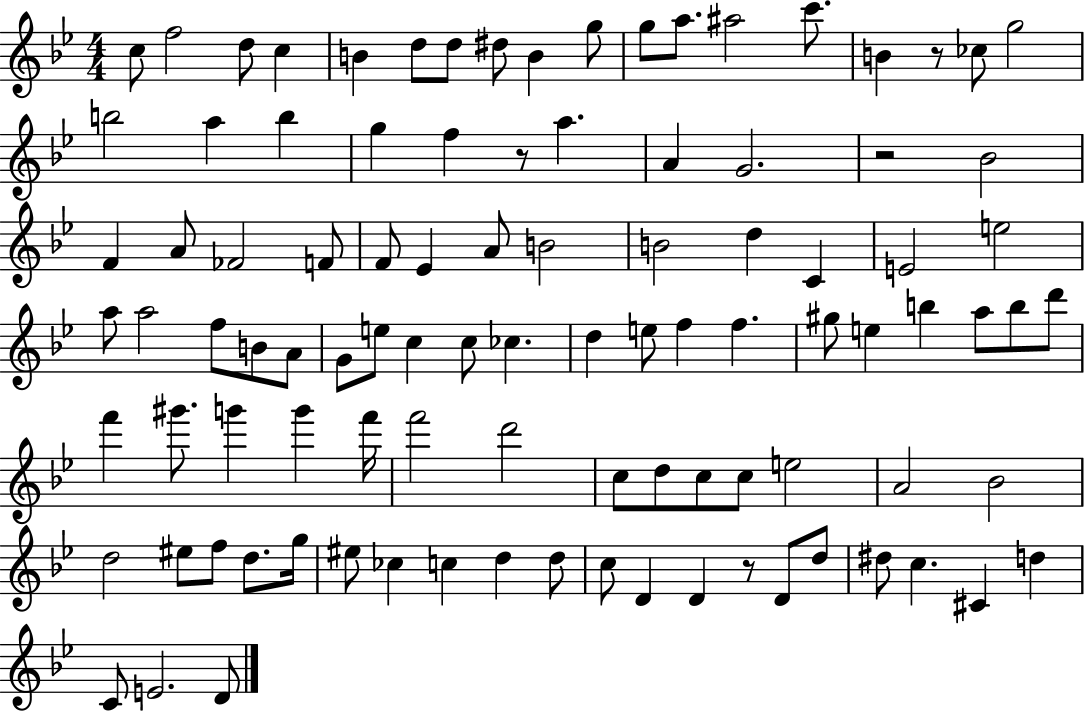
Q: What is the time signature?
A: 4/4